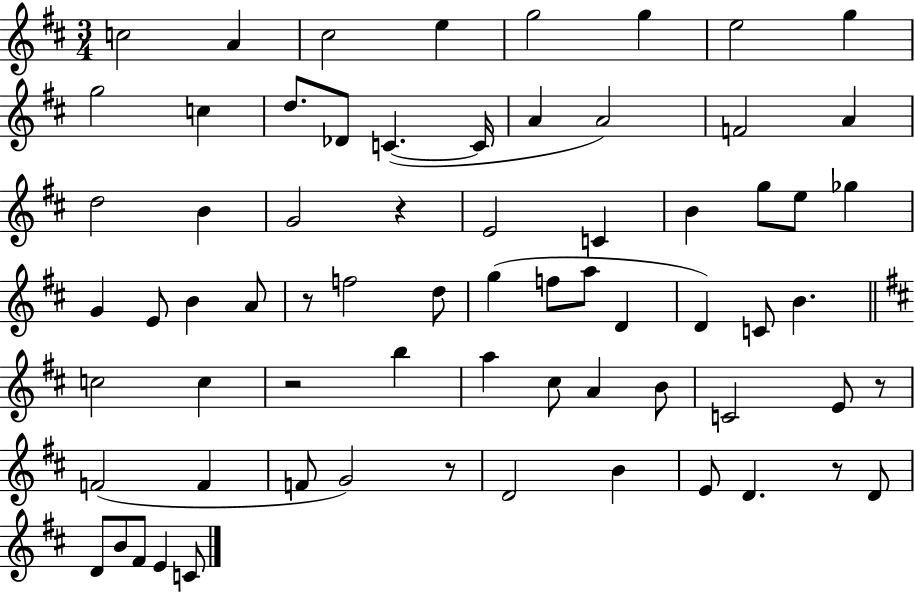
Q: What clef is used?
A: treble